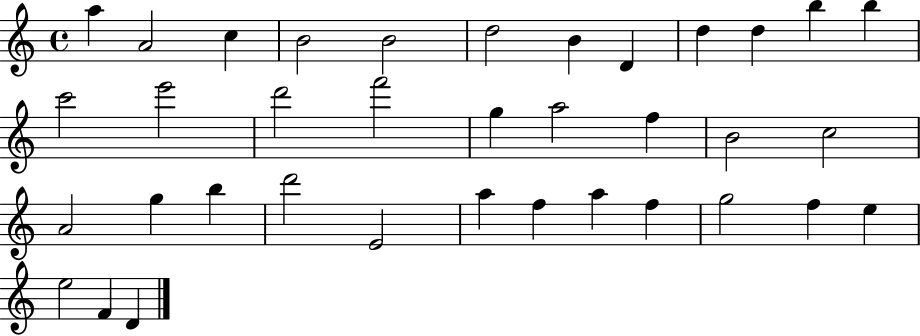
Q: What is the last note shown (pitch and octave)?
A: D4